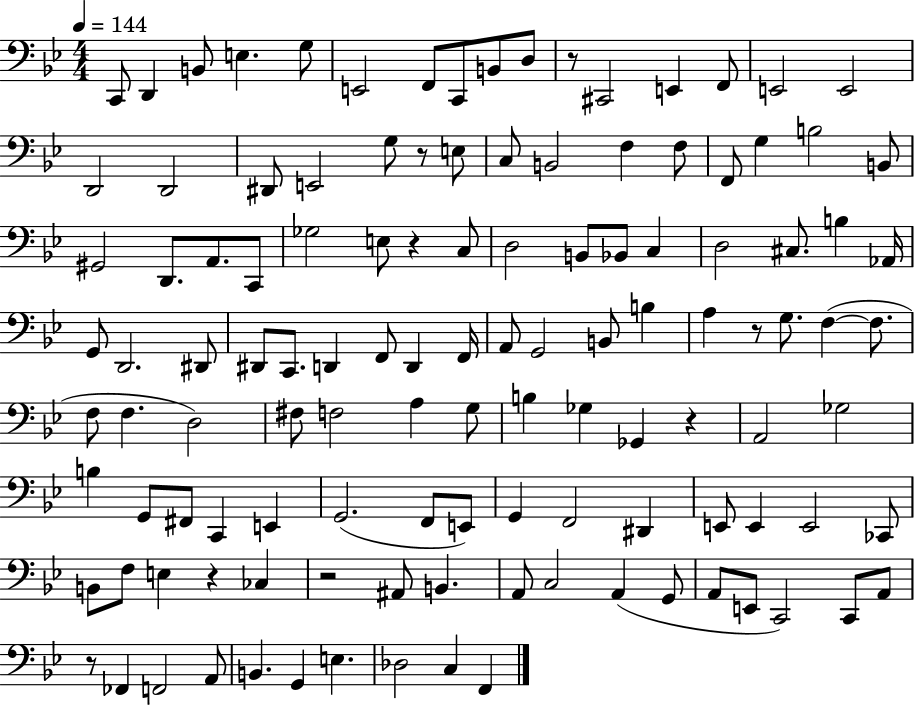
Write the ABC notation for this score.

X:1
T:
M:4/4
L:1/8
Q:1/4=144
K:Bb clef=bass
C,, D,,2 =B,, =E,3 G, | =E,,4 F,, C,, =B,, D, | z ^C,,4 =E,,2 F,, | =E,,4 =E,,4 |
D,,4 D,,4 | ^D,, =E,,4 G, z =E, | C, =B,,4 F,2 F, | F,, G,2 =B,4 =B,, |
^G,,4 D,,3/2 A,,3/2 C,, | _G,4 =E, z2 C, | D,4 =B,, _B,, C,2 | D,4 ^C,3/2 =B,2 _A,,/2 |
G,, D,,6 ^D,, | ^D,, C,,3/2 =D,,2 F,, =D,,2 F,,/2 | A,, G,,4 =B,, =B,2 | A,2 z G,3/2 (F,2- F,3/2 |
F, F,3 D,4) | ^F, =F,4 A,2 G, | =B,2 _G,2 _G,,2 z2 | A,,4 _G,4 |
=B,2 G,, ^F,, C,,2 =E,,2 | (G,,6 F,, =E,,) | G,,2 F,,4 ^D,,2 | =E,, =E,,2 =E,,4 _C,, |
=B,, F, =E,2 z2 _C,2 | z4 ^A,, =B,,3 | A,, C,4 (A,,2 G,, | A,, =E,, C,,4) C,, A,, |
z _F,,2 =F,,4 A,, | =B,,3 G,,2 =E,3 | _D,4 C,2 F,,2 |]